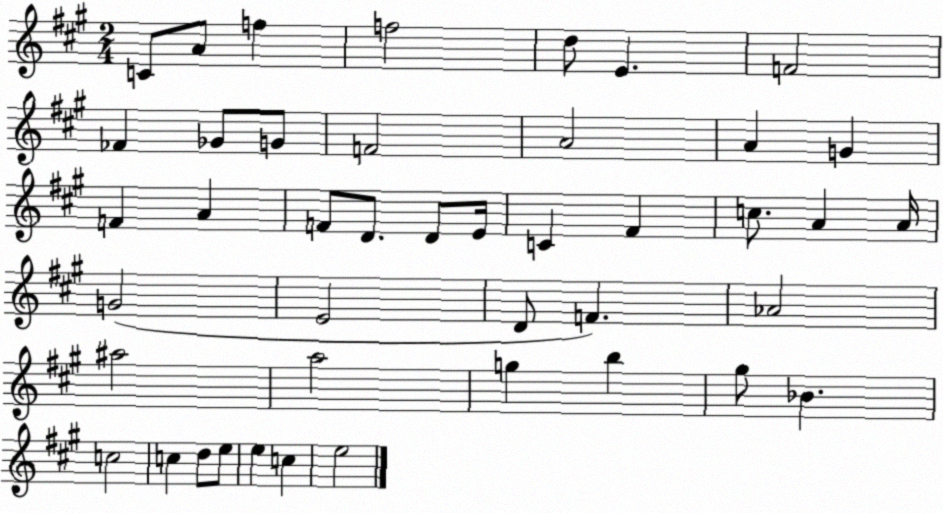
X:1
T:
M:2/4
L:1/8
K:A
=C A =f2 | =f4 | d E3 | =F4 |
_F2 _G =G | =F4 | A4 | A2 =G2 |
=F2 A2 | =F D3/2 D E/2 | =C2 F2 | =c3/2 A2 A/2 |
(=G4 | E4 | D =F3) | _A4 |
^a4 | a4 | =g2 b2 | g _B3 |
=c4 | =c2 d e | e2 =c2 | e4 |]